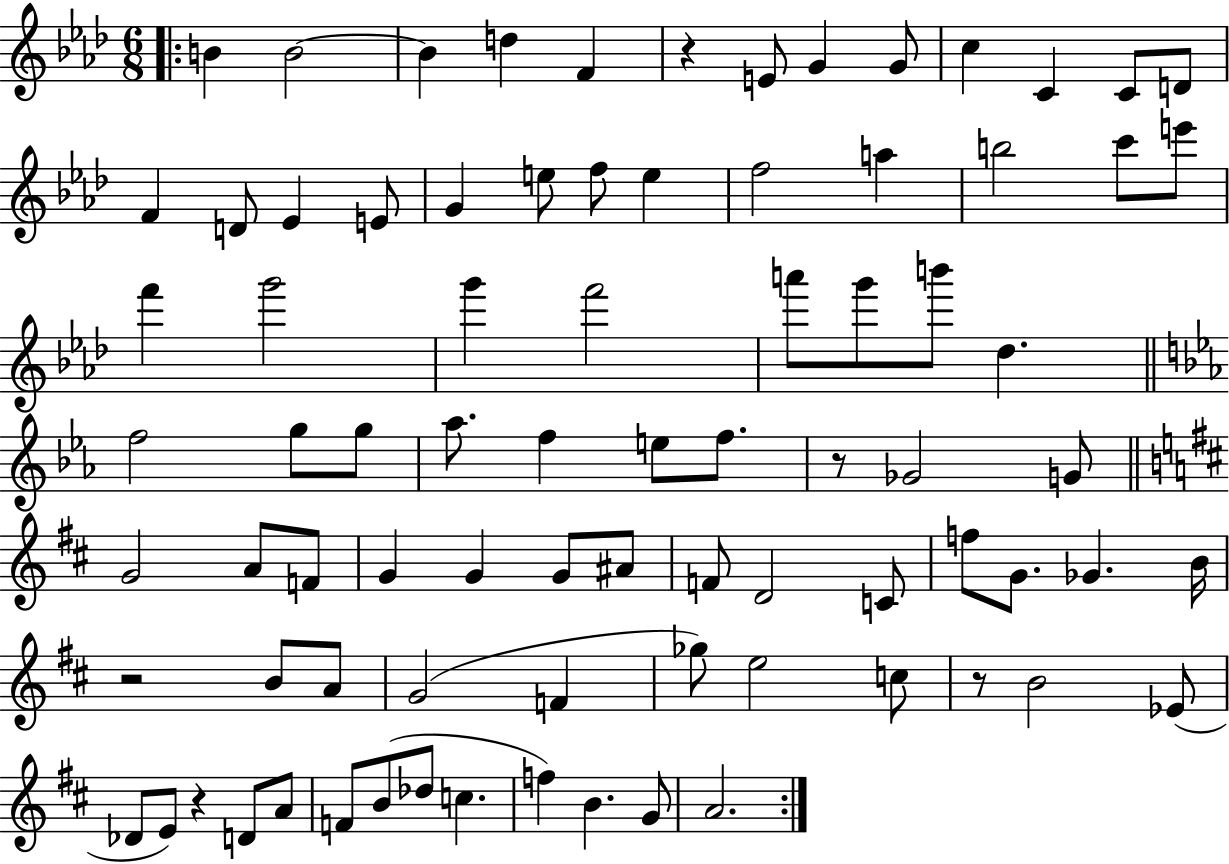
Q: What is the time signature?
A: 6/8